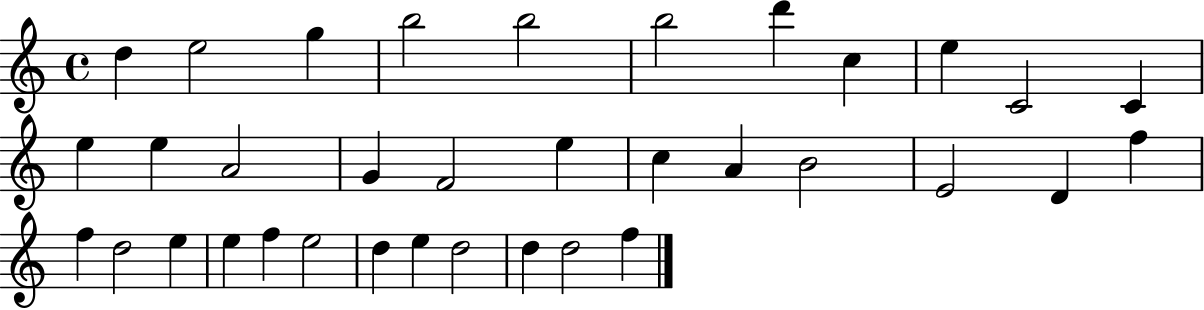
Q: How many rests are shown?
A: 0